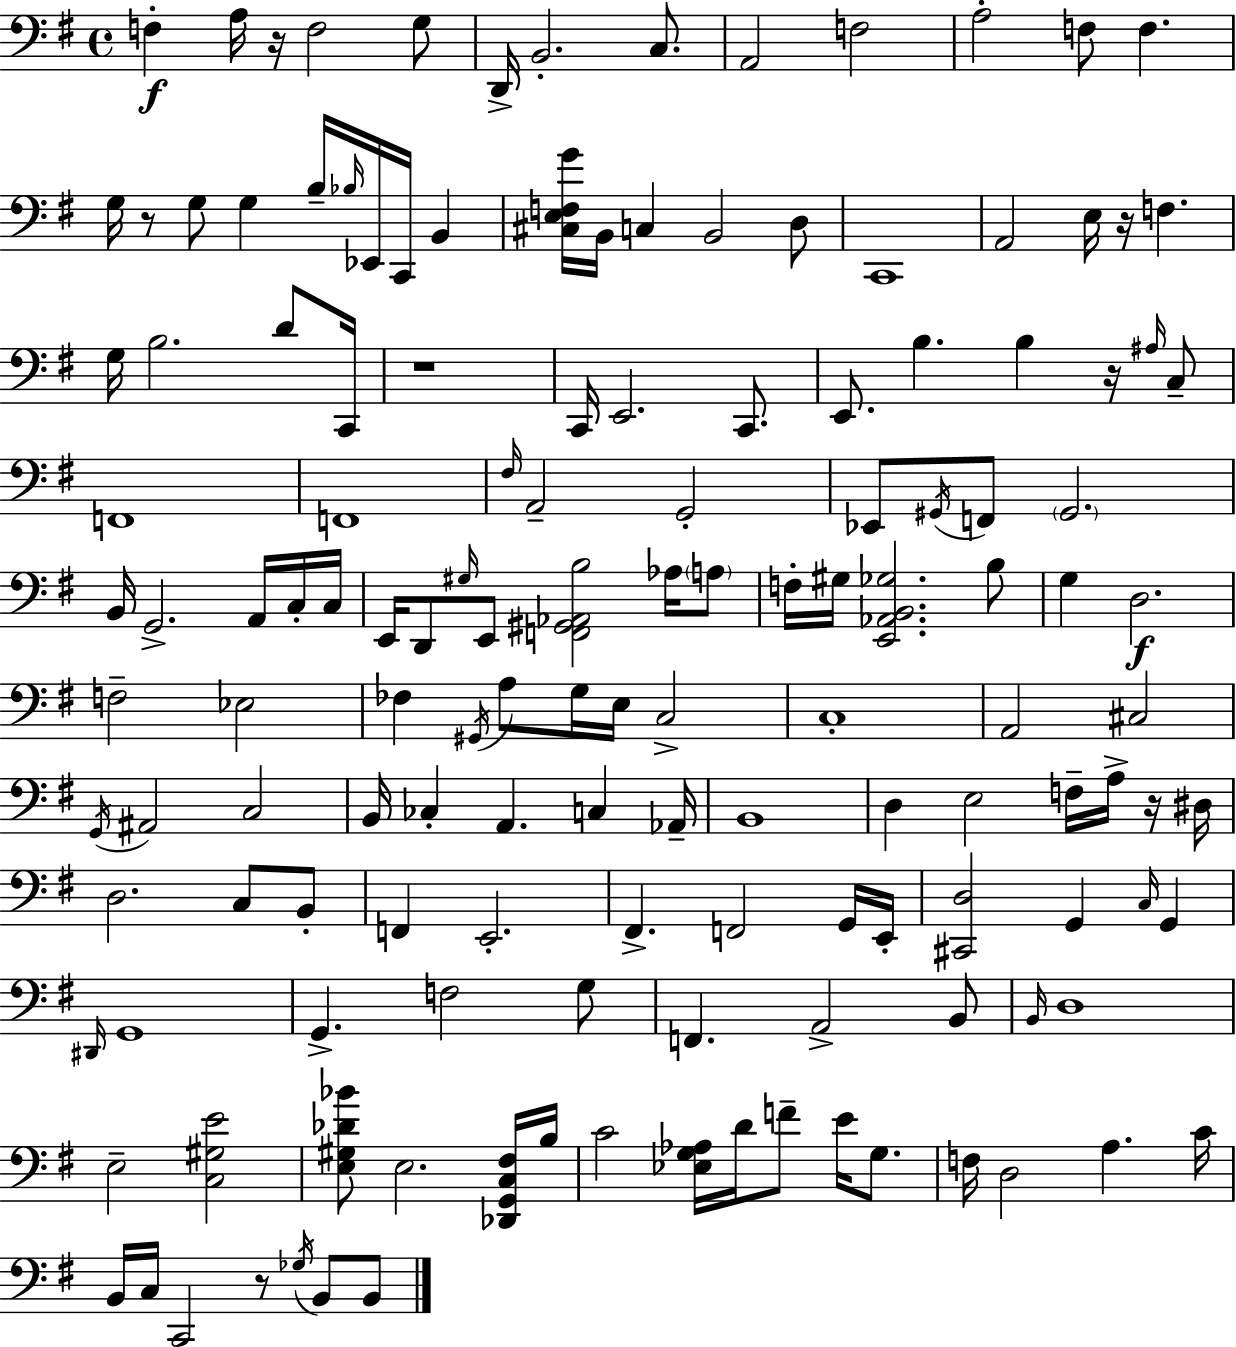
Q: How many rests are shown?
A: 7